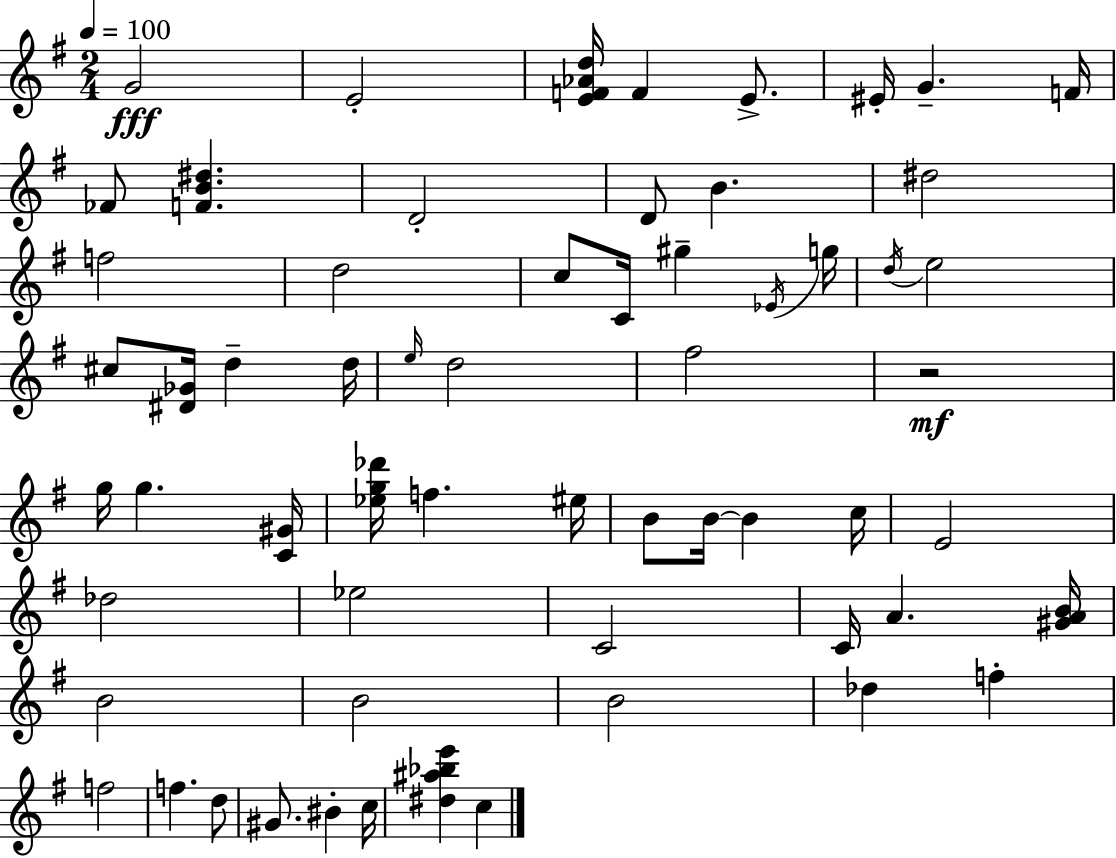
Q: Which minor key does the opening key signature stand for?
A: E minor